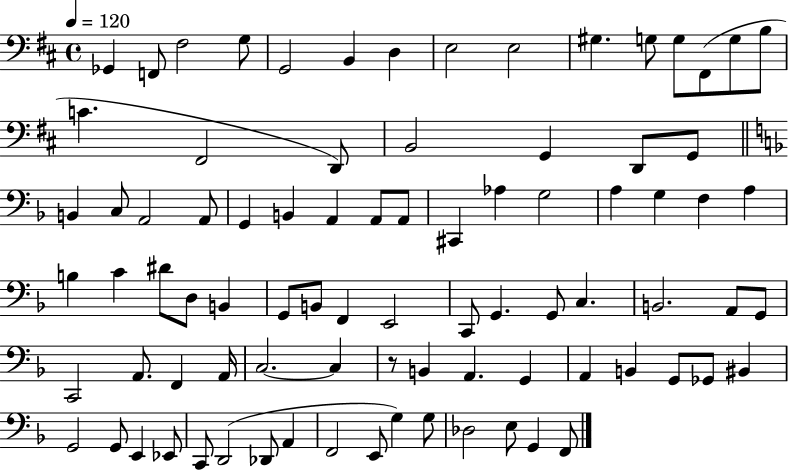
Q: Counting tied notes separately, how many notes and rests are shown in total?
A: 85